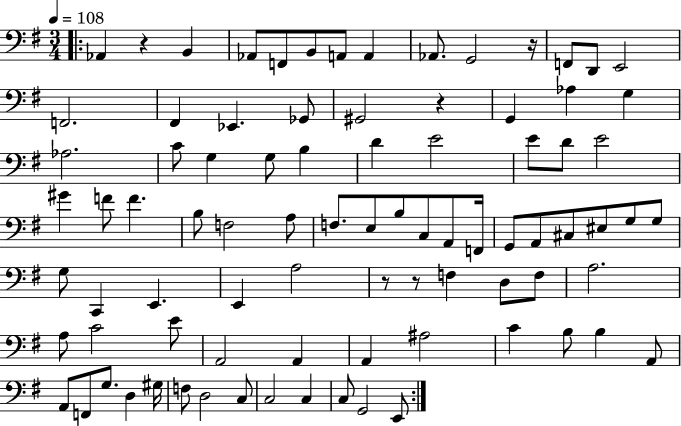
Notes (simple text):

Ab2/q R/q B2/q Ab2/e F2/e B2/e A2/e A2/q Ab2/e. G2/h R/s F2/e D2/e E2/h F2/h. F#2/q Eb2/q. Gb2/e G#2/h R/q G2/q Ab3/q G3/q Ab3/h. C4/e G3/q G3/e B3/q D4/q E4/h E4/e D4/e E4/h G#4/q F4/e F4/q. B3/e F3/h A3/e F3/e. E3/e B3/e C3/e A2/e F2/s G2/e A2/e C#3/e E#3/e G3/e G3/e G3/e C2/q E2/q. E2/q A3/h R/e R/e F3/q D3/e F3/e A3/h. A3/e C4/h E4/e A2/h A2/q A2/q A#3/h C4/q B3/e B3/q A2/e A2/e F2/e G3/e. D3/q G#3/s F3/e D3/h C3/e C3/h C3/q C3/e G2/h E2/e